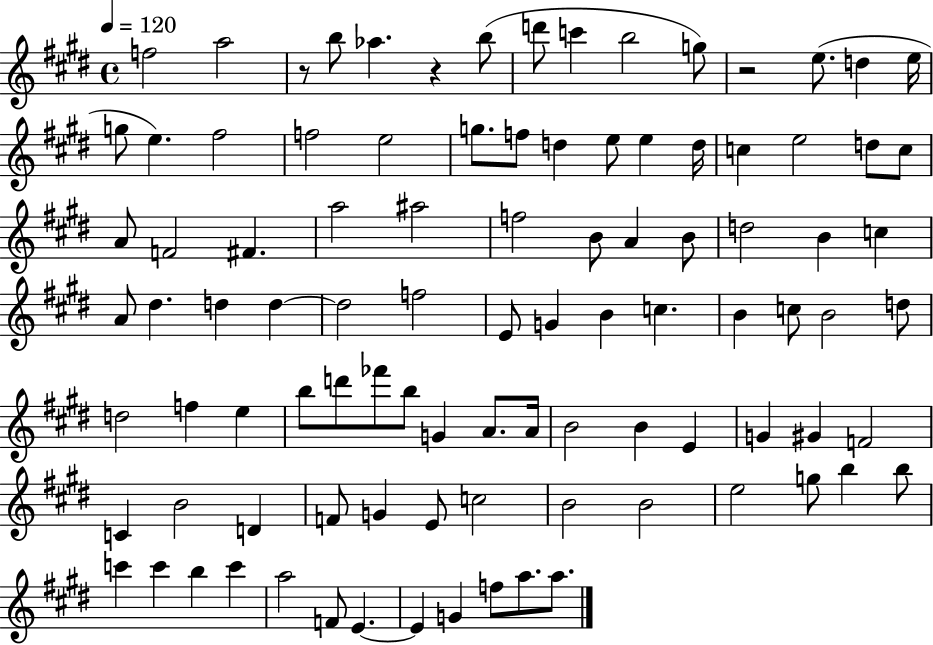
X:1
T:
M:C
L:1/8
Q:1/4=120
K:E
=f4 a4 | z b _a3 z2 (b | =d' =c'2 b4 =g) | z4 (e3/2 =d2 e/2 |
=g e3) f4 | =f4 e4 | =g3/2 =f =d2 e e2 =d/2 | =c2 e4 =d =c |
A =F4 ^F3 | a4 ^a4 | =f4 B A2 B | =d4 B2 =c2 |
A d3 =d2 =d2- | =d4 =f4 | E =G2 B2 =c3 | B2 =c B4 =d |
=d4 =f2 e2 | b =d' _f' b =G2 A3/2 A/2 | B4 B2 E2 | =G2 ^G2 =F4 |
=C2 B4 =D2 | =F =G2 E =c4 | B4 B4 | e4 =g b2 b |
=c'2 =c'2 b2 =c'2 | a4 =F E3- | E2 =G2 =f a3/2 a3/2 |]